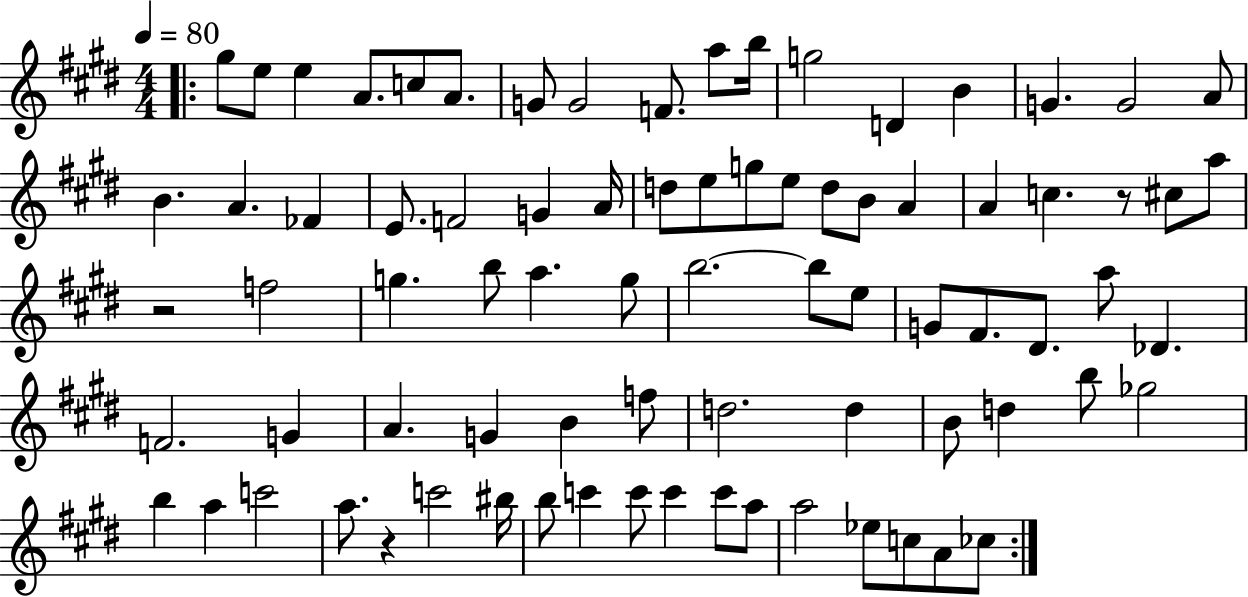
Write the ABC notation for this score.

X:1
T:
M:4/4
L:1/8
Q:1/4=80
K:E
|: g e e2 A3/2 =c A3/2 | =G =G4 =F3/2 a b/2 | =g4 =D2 B2 | =G3 =G4 A |
B3 A3 _F2 | E3/2 =F4 =G2 A/2 | =d e =g e =d B A2 | A2 =c3 z ^c a |
z4 =f4 | =g3 b a3 =g | b6- b e | =G F3/2 D3/2 a _D3 |
=F6 =G2 | A3 =G2 B2 =f | =d6 =d2 | B =d2 b _g4 |
b2 a2 =c'4 | a3/2 z2 =c'4 ^b/2 | b =c'2 =c' =c'2 =c' a | a4 _e =c A _c :|